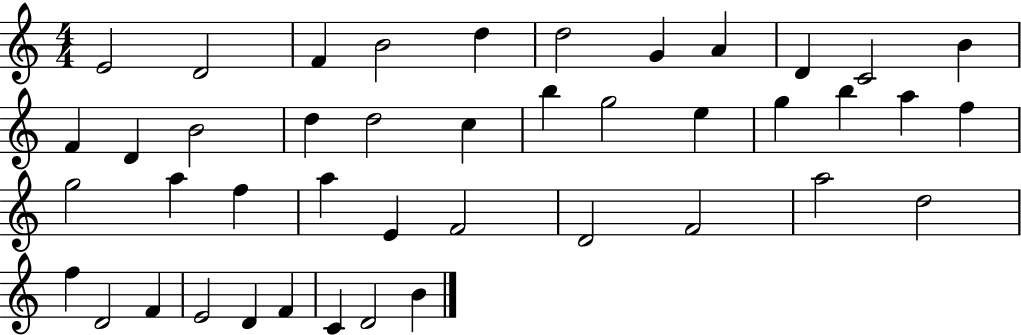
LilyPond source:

{
  \clef treble
  \numericTimeSignature
  \time 4/4
  \key c \major
  e'2 d'2 | f'4 b'2 d''4 | d''2 g'4 a'4 | d'4 c'2 b'4 | \break f'4 d'4 b'2 | d''4 d''2 c''4 | b''4 g''2 e''4 | g''4 b''4 a''4 f''4 | \break g''2 a''4 f''4 | a''4 e'4 f'2 | d'2 f'2 | a''2 d''2 | \break f''4 d'2 f'4 | e'2 d'4 f'4 | c'4 d'2 b'4 | \bar "|."
}